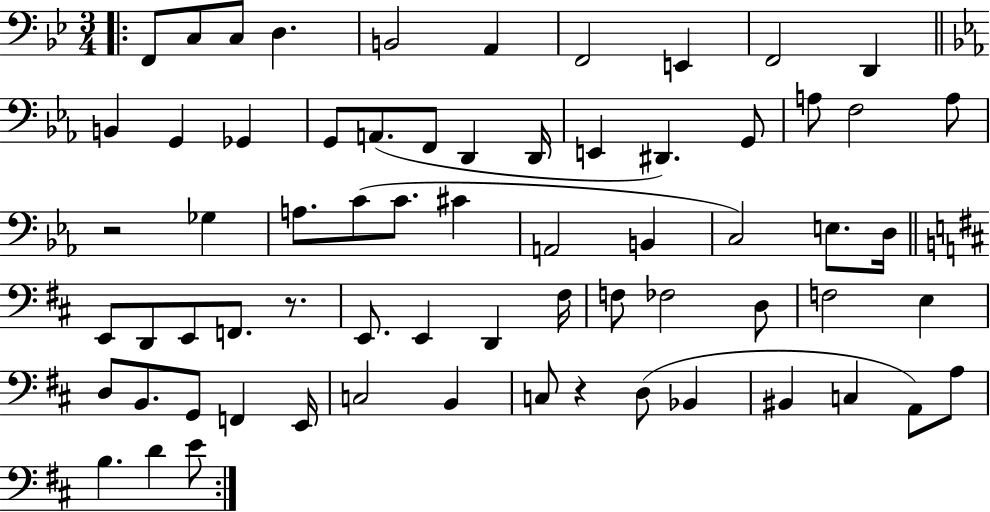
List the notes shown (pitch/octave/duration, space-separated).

F2/e C3/e C3/e D3/q. B2/h A2/q F2/h E2/q F2/h D2/q B2/q G2/q Gb2/q G2/e A2/e. F2/e D2/q D2/s E2/q D#2/q. G2/e A3/e F3/h A3/e R/h Gb3/q A3/e. C4/e C4/e. C#4/q A2/h B2/q C3/h E3/e. D3/s E2/e D2/e E2/e F2/e. R/e. E2/e. E2/q D2/q F#3/s F3/e Fb3/h D3/e F3/h E3/q D3/e B2/e. G2/e F2/q E2/s C3/h B2/q C3/e R/q D3/e Bb2/q B#2/q C3/q A2/e A3/e B3/q. D4/q E4/e